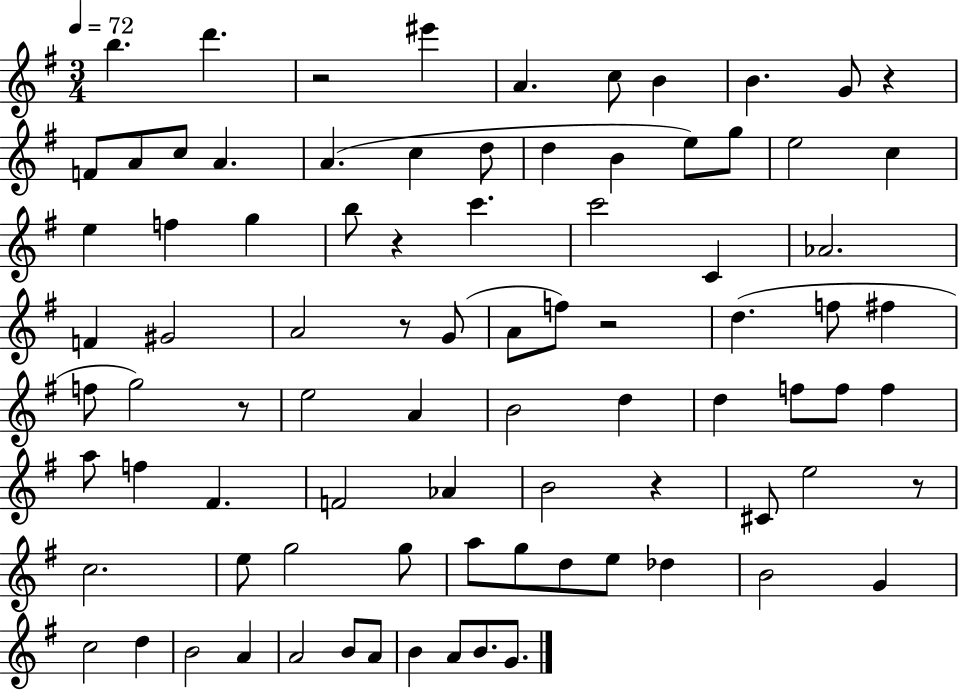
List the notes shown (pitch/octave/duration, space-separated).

B5/q. D6/q. R/h E#6/q A4/q. C5/e B4/q B4/q. G4/e R/q F4/e A4/e C5/e A4/q. A4/q. C5/q D5/e D5/q B4/q E5/e G5/e E5/h C5/q E5/q F5/q G5/q B5/e R/q C6/q. C6/h C4/q Ab4/h. F4/q G#4/h A4/h R/e G4/e A4/e F5/e R/h D5/q. F5/e F#5/q F5/e G5/h R/e E5/h A4/q B4/h D5/q D5/q F5/e F5/e F5/q A5/e F5/q F#4/q. F4/h Ab4/q B4/h R/q C#4/e E5/h R/e C5/h. E5/e G5/h G5/e A5/e G5/e D5/e E5/e Db5/q B4/h G4/q C5/h D5/q B4/h A4/q A4/h B4/e A4/e B4/q A4/e B4/e. G4/e.